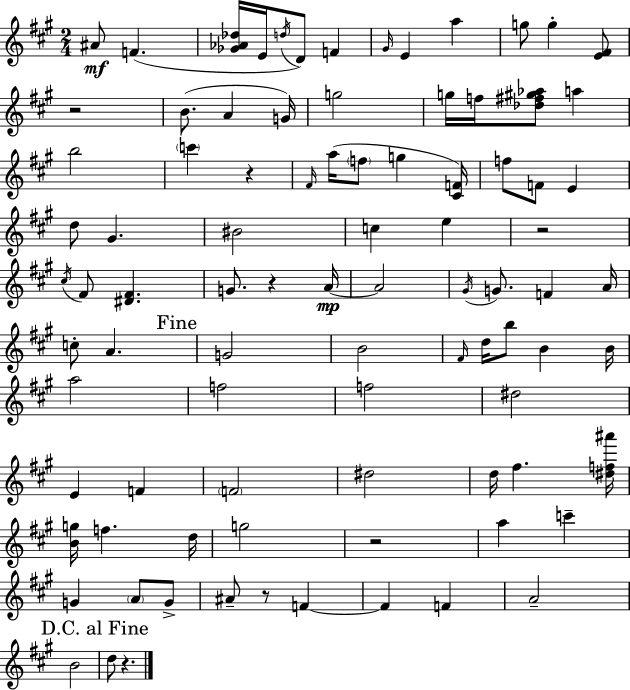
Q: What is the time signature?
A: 2/4